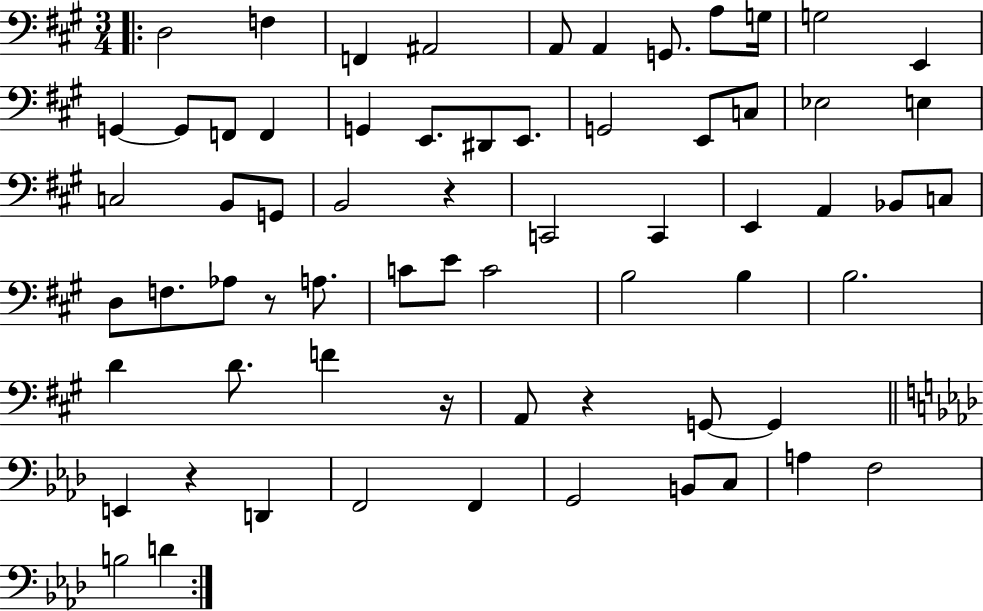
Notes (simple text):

D3/h F3/q F2/q A#2/h A2/e A2/q G2/e. A3/e G3/s G3/h E2/q G2/q G2/e F2/e F2/q G2/q E2/e. D#2/e E2/e. G2/h E2/e C3/e Eb3/h E3/q C3/h B2/e G2/e B2/h R/q C2/h C2/q E2/q A2/q Bb2/e C3/e D3/e F3/e. Ab3/e R/e A3/e. C4/e E4/e C4/h B3/h B3/q B3/h. D4/q D4/e. F4/q R/s A2/e R/q G2/e G2/q E2/q R/q D2/q F2/h F2/q G2/h B2/e C3/e A3/q F3/h B3/h D4/q